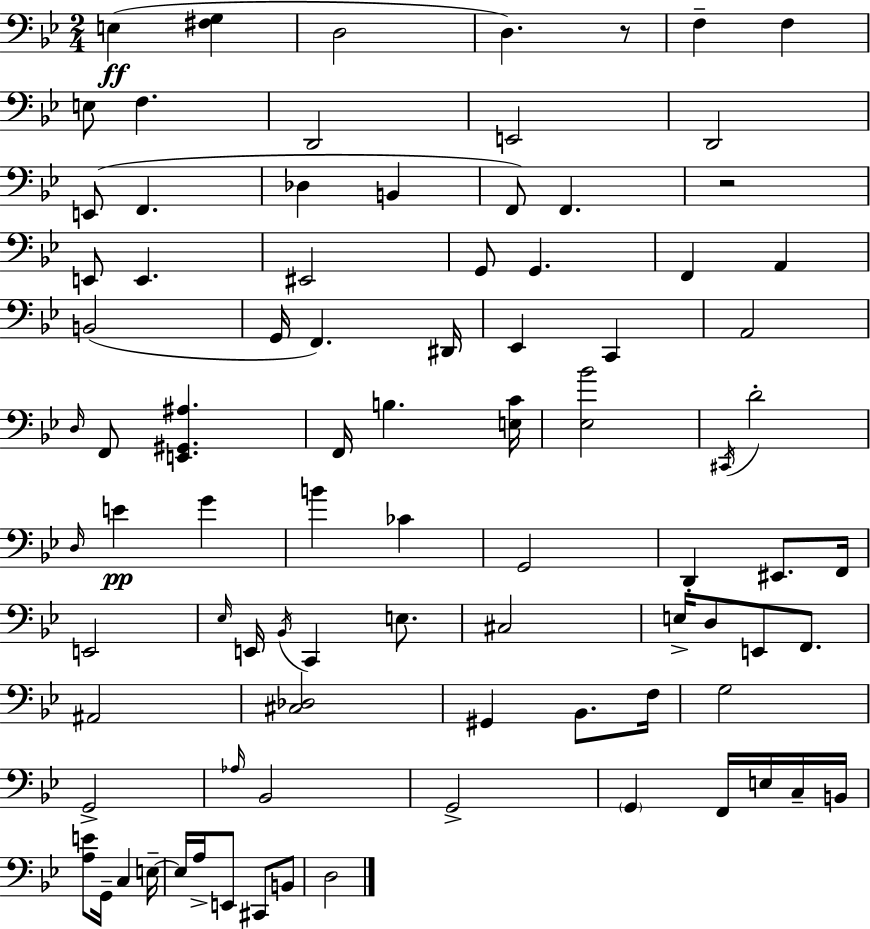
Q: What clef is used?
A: bass